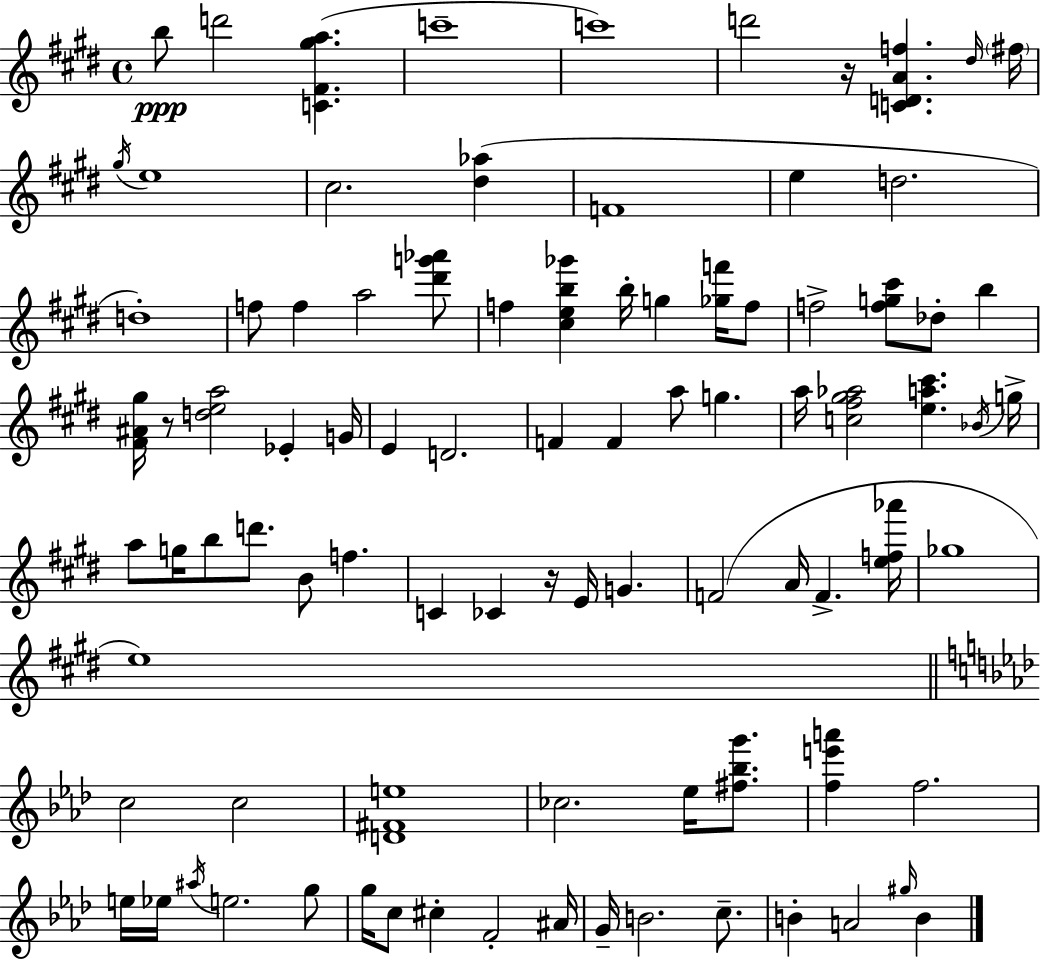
X:1
T:
M:C
L:1/8
K:E
!ppp!b =d'4 ([=CFga]3 | !tenuto!=c'8 | =c'8) | =d'4 z/2 [=C=DA=f]3 {^d/2} ^f/2 |
{/g/2} e8 | c6 ([d_a]2 | =F8 | e2 =d6 |
.=d8) | =f =f2 a4 [d'=g'_a'] | =f2 [ceb_g']2 .b/2 =g2 [_g=f']/2 =f | !accent!=f4 [=f=gc'] ._d b2 |
[F^Ag]/2 z [=de=a]4 ._E2 =G/2 | E2 =D6 | =F2 =F2 a =g3 | a/2 [=cfg_a]4 [e=a^c']3 {/_B/2} !accent!=g/2 |
a =g/2 b =d'3/2 B =f3 | =C2 _C2 z/2 E/2 =G3 | (=F4 A/2 !accent!=F3 [e=f_a']/2 | _g8 |
e8) ||
K:Fm
c4 c4 | [=D^F=e]8 | _c6 e/2 [^fbg']3/2 | [f=e'=a']2 f6 |
=e/2 _e/2 {/^a/2} =e6 g | g/2 c .^c2 .F4 ^A/2 | !tenuto!G/2 =B6 !tenuto!c3/2 | .=B2 =A4 {^g/2} =B2 |]